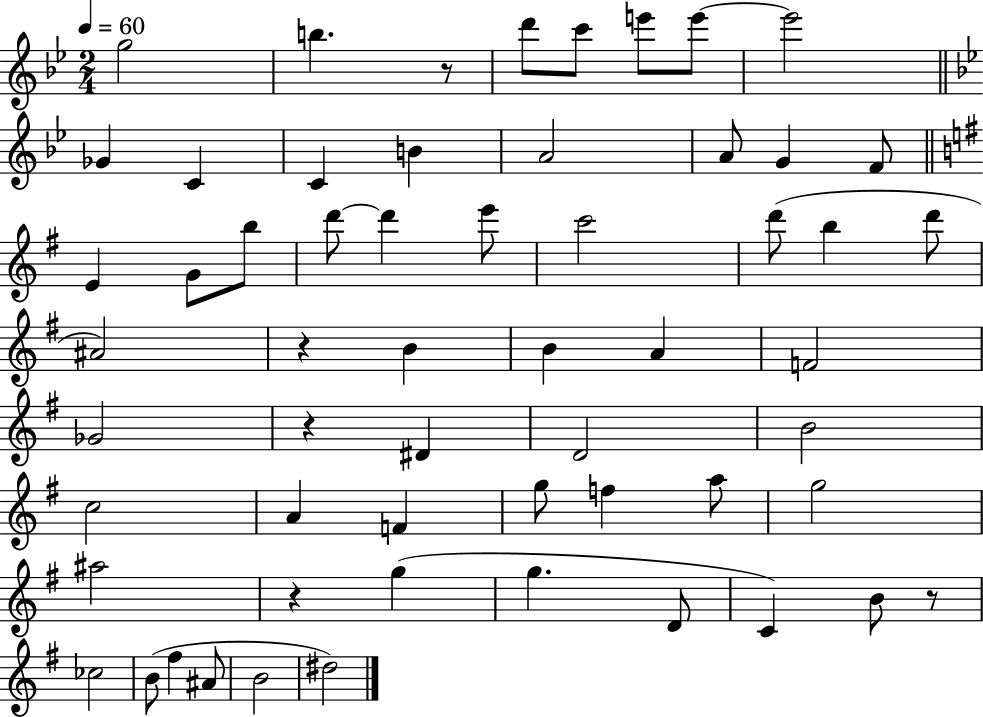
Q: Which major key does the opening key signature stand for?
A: Bb major